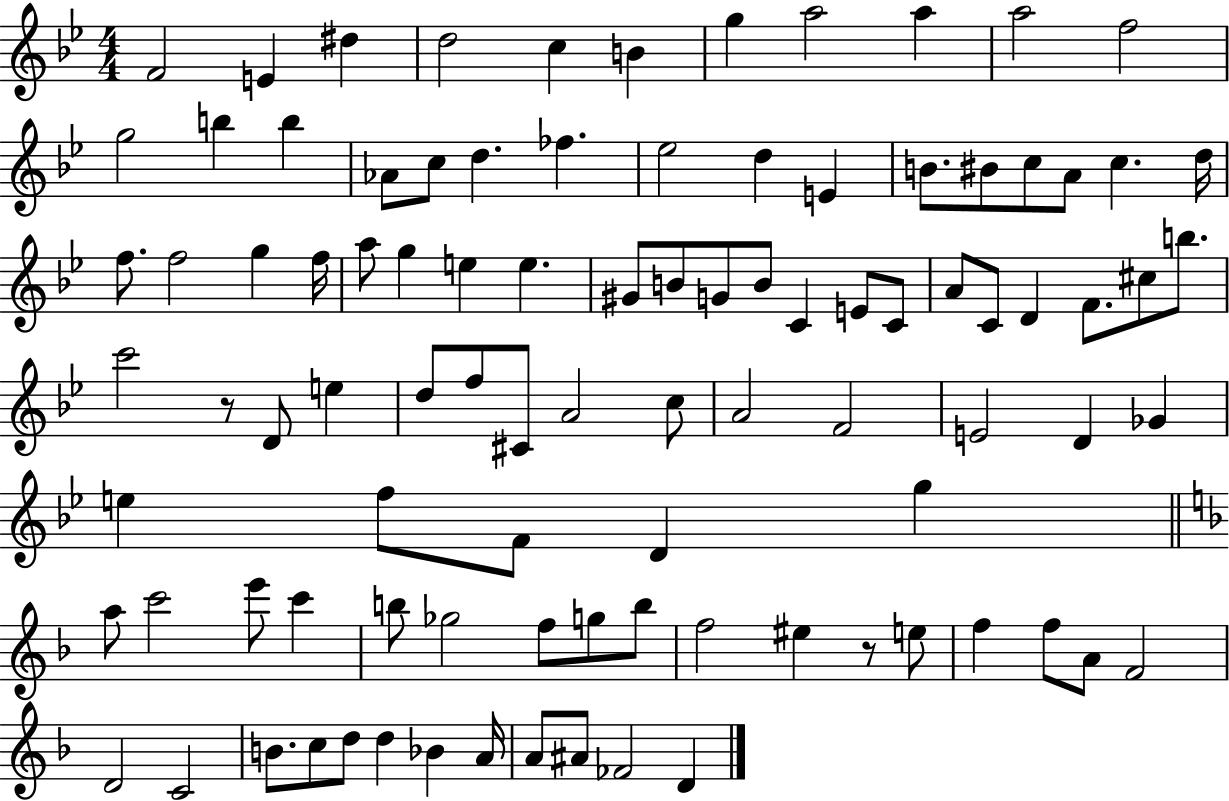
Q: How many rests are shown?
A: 2